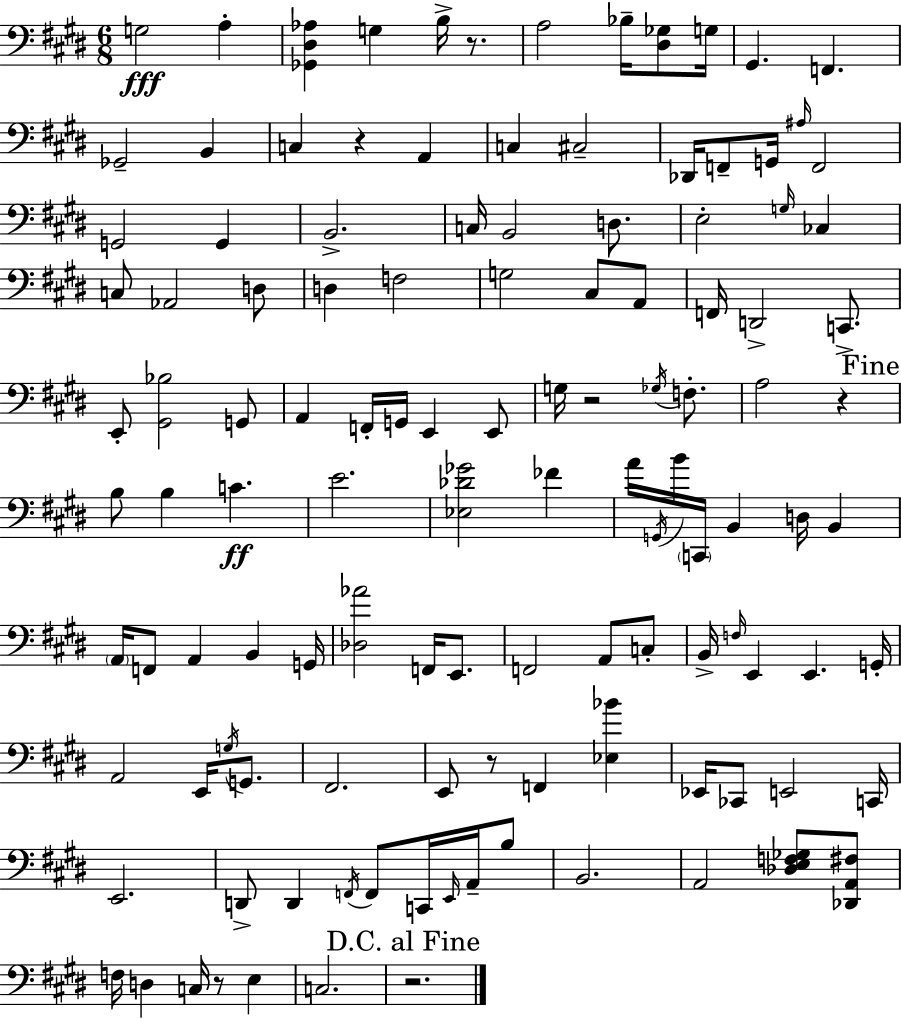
{
  \clef bass
  \numericTimeSignature
  \time 6/8
  \key e \major
  g2\fff a4-. | <ges, dis aes>4 g4 b16-> r8. | a2 bes16-- <dis ges>8 g16 | gis,4. f,4. | \break ges,2-- b,4 | c4 r4 a,4 | c4 cis2-- | des,16 f,8-- g,16 \grace { ais16 } f,2 | \break g,2 g,4 | b,2.-> | c16 b,2 d8. | e2-. \grace { g16 } ces4 | \break c8 aes,2 d8 | d4 f2 | g2 cis8 a,8 | f,16 d,2-> c,8.-> | \break e,8-. <gis, bes>2 g,8 | a,4 f,16-. g,16 e,4 e,8 | g16 r2 \acciaccatura { ges16 } f8.-. | a2 r4 | \break \once \override Score.RehearsalMark.break-visibility = #begin-of-line-invisible \once \override Score.RehearsalMark.self-alignment-X = #RIGHT \mark "Fine" b8 b4 c'4.\ff | e'2. | <ees des' ges'>2 fes'4 | a'16 \acciaccatura { g,16 } b'16 \parenthesize c,16 b,4 d16 b,4 | \break \parenthesize a,16 f,8 a,4 b,4 g,16 | <des aes'>2 f,16 e,8. | f,2 a,8 c8-. | b,16-> \grace { f16 } e,4 e,4. g,16-. | \break a,2 e,16 \acciaccatura { g16 } g,8. | fis,2. | e,8 r8 f,4 <ees bes'>4 | ees,16 ces,8 e,2 c,16 | \break e,2. | d,8-> d,4 \acciaccatura { f,16 } f,8 c,16 \grace { e,16 } a,16-- b8 | b,2. | a,2 <des e f ges>8 <des, a, fis>8 | \break f16 d4 c16 r8 e4 | c2. | r2. | \once \override Score.RehearsalMark.break-visibility = #begin-of-line-invisible \once \override Score.RehearsalMark.self-alignment-X = #RIGHT \mark "D.C. al Fine" \bar "|."
}